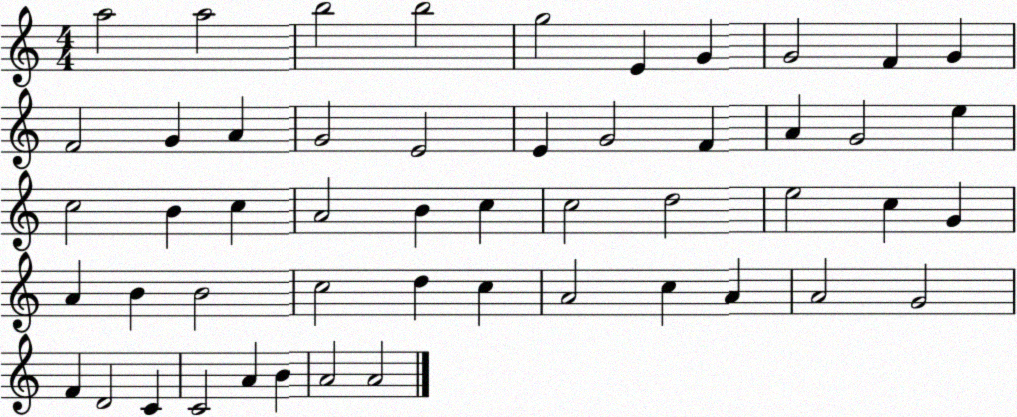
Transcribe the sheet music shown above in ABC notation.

X:1
T:
M:4/4
L:1/8
K:C
a4 a4 | b4 b4 | g4 E2 G2 | G4 F2 G2 |
F4 G2 A2 | G4 E4 | E2 G4 F2 | A2 G4 e2 |
c4 B2 c2 | A4 B2 c2 | c4 d4 | e4 c2 G2 |
A2 B2 B4 | c4 d2 c2 | A4 c2 A2 | A4 G4 |
F2 D4 C2 | C4 A2 B2 | A4 A4 |]